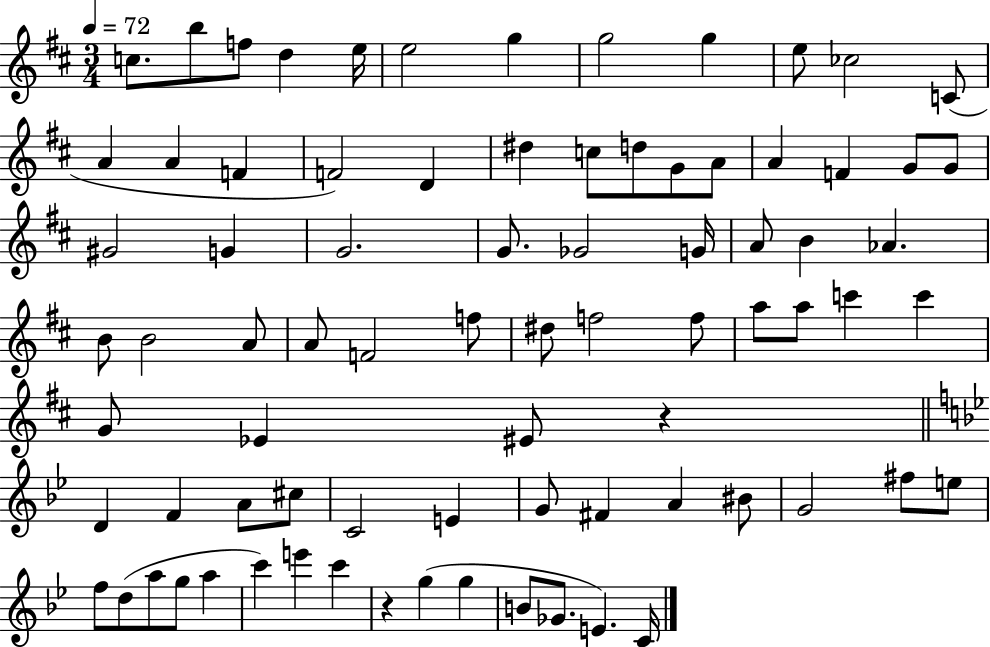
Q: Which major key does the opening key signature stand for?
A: D major